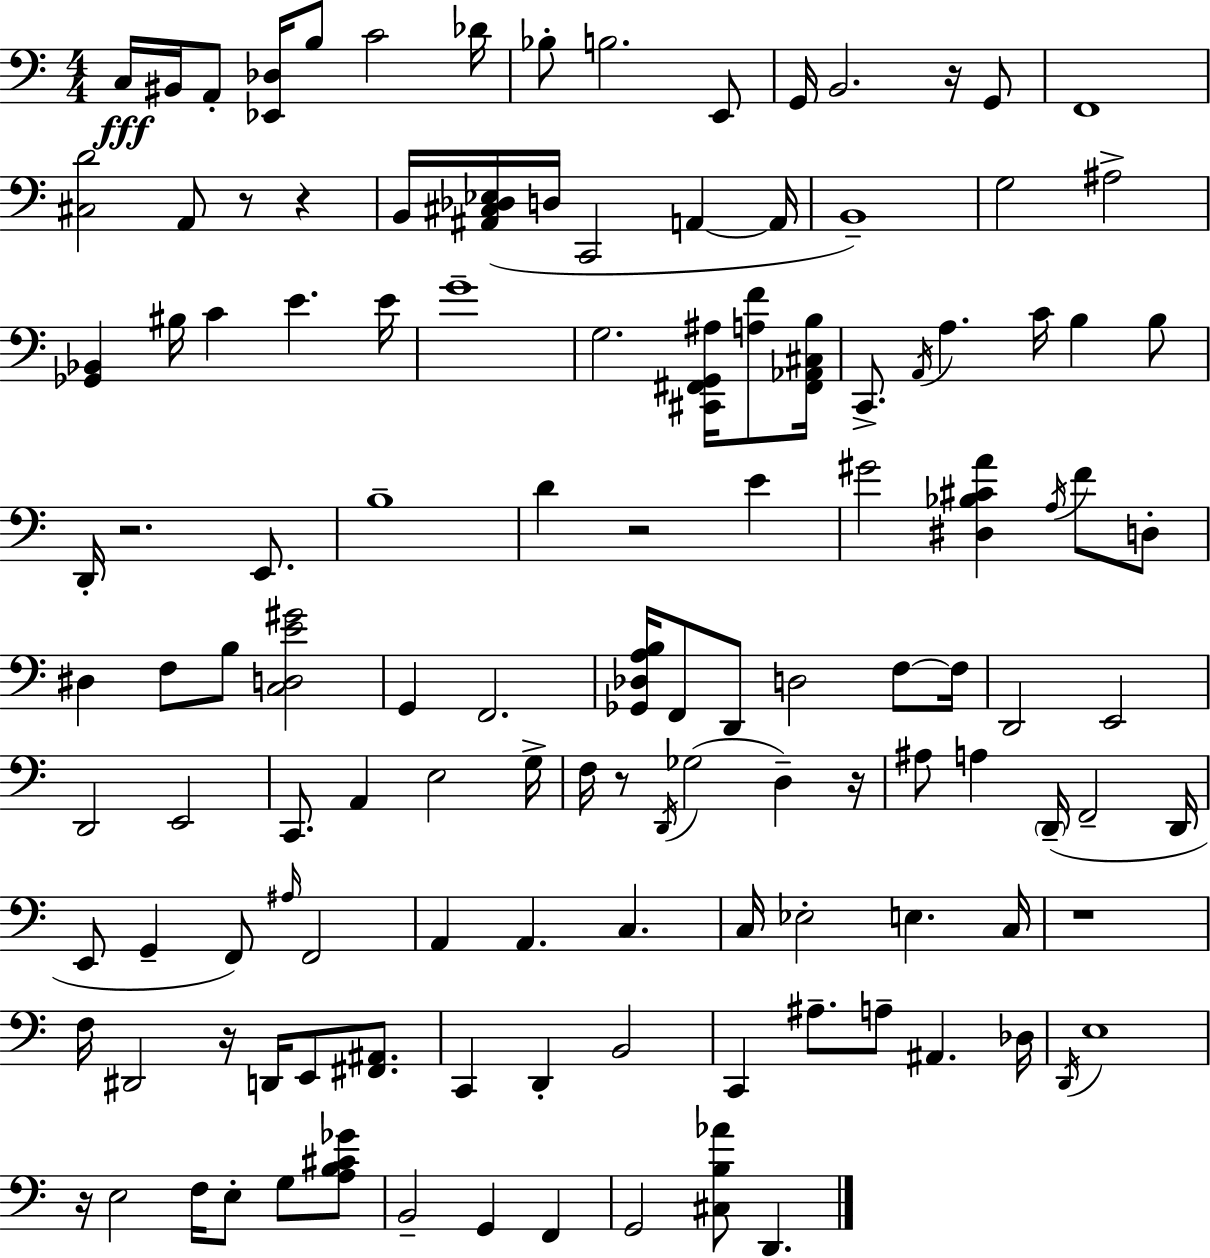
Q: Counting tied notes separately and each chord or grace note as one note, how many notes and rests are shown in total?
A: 128